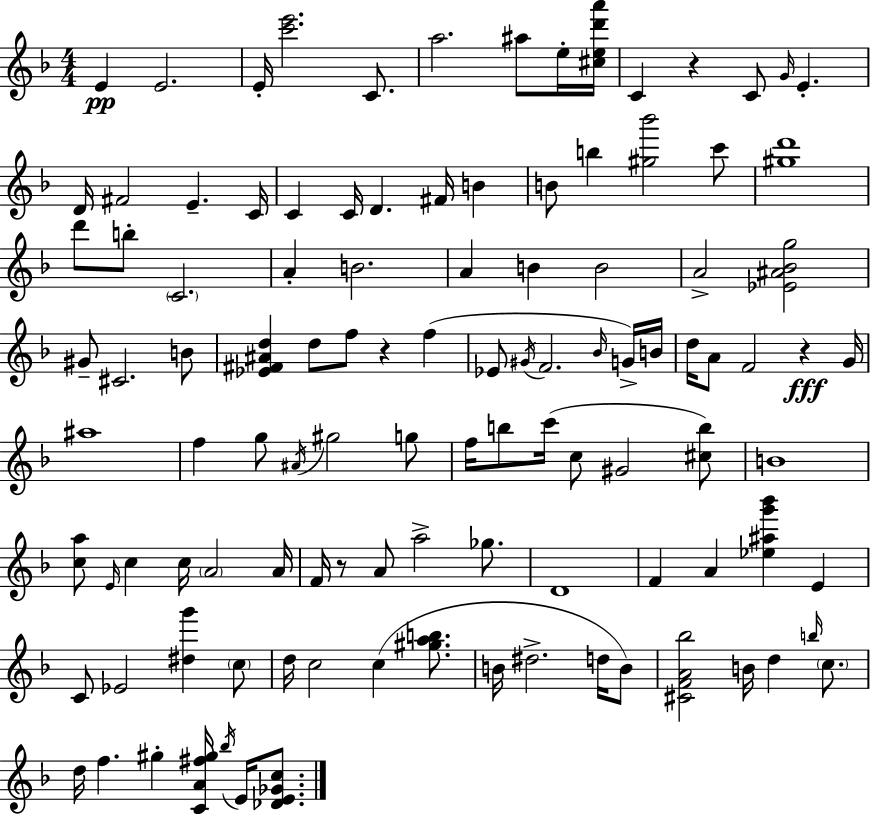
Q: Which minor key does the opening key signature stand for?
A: D minor